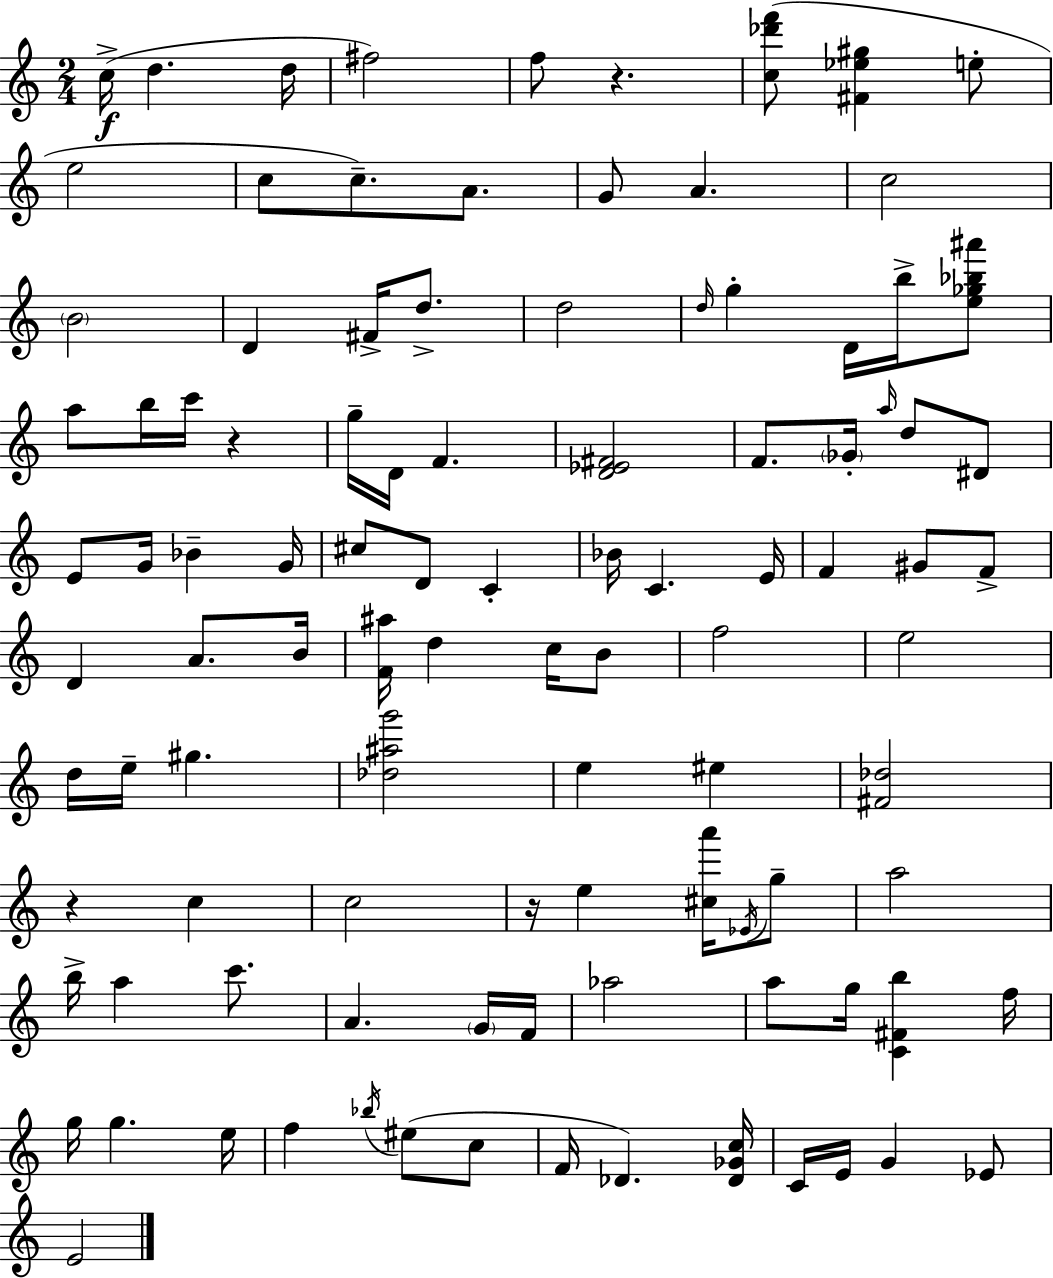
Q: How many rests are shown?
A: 4